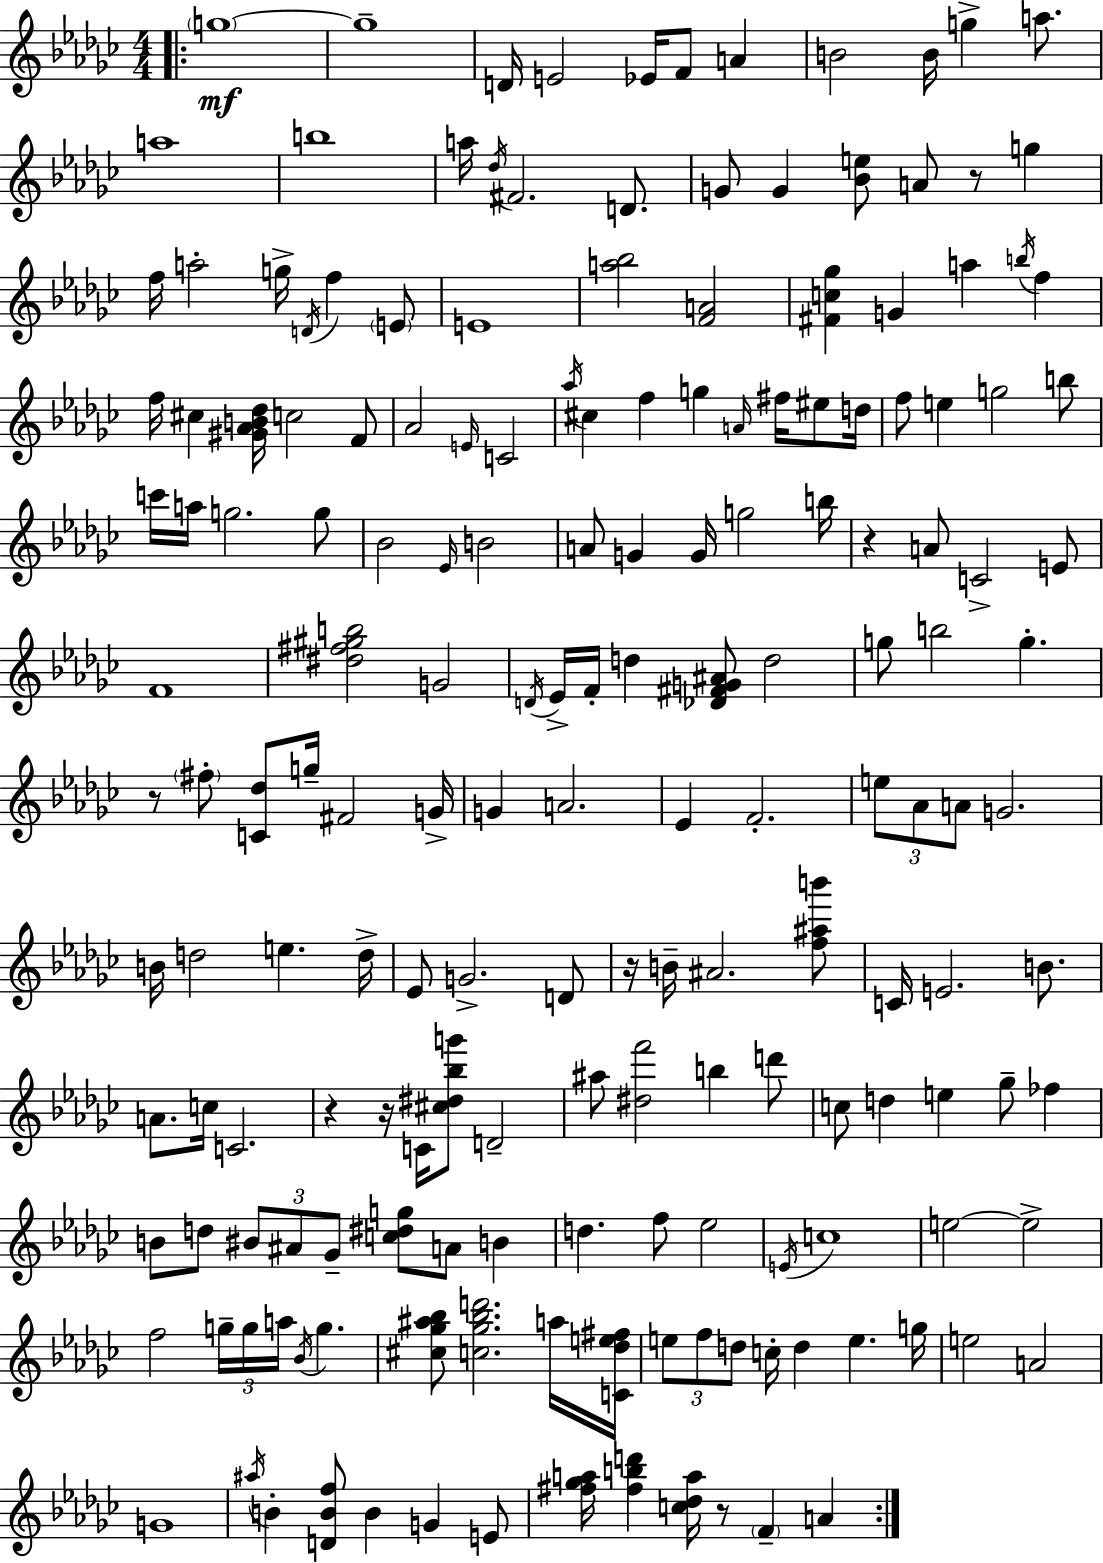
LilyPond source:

{
  \clef treble
  \numericTimeSignature
  \time 4/4
  \key ees \minor
  \repeat volta 2 { \bar ".|:" \parenthesize g''1~\mf | g''1-- | d'16 e'2 ees'16 f'8 a'4 | b'2 b'16 g''4-> a''8. | \break a''1 | b''1 | a''16 \acciaccatura { des''16 } fis'2. d'8. | g'8 g'4 <bes' e''>8 a'8 r8 g''4 | \break f''16 a''2-. g''16-> \acciaccatura { d'16 } f''4 \parenthesize e'8 | e'1 | <a'' bes''>2 <f' a'>2 | <fis' c'' ges''>4 g'4 a''4 \acciaccatura { b''16 } f''4 | \break f''16 cis''4 <gis' aes' b' des''>16 c''2 f'8 | aes'2 \grace { e'16 } c'2 | \acciaccatura { aes''16 } cis''4 f''4 g''4 \grace { a'16 } fis''16 eis''8 d''16 | f''8 e''4 g''2 b''8 | \break c'''16 a''16 g''2. g''8 | bes'2 \grace { ees'16 } b'2 | a'8 g'4 g'16 g''2 b''16 | r4 a'8 c'2-> e'8 | \break f'1 | <dis'' fis'' gis'' b''>2 g'2 | \acciaccatura { d'16 } ees'16-> f'16-. d''4 <des' fis' g' ais'>8 d''2 | g''8 b''2 g''4.-. | \break r8 \parenthesize fis''8-. <c' des''>8 g''16-- fis'2 g'16-> | g'4 a'2. | ees'4 f'2.-. | \tuplet 3/2 { e''8 aes'8 a'8 } g'2. | \break b'16 d''2 e''4. d''16-> | ees'8 g'2.-> d'8 | r16 b'16-- ais'2. <f'' ais'' b'''>8 | c'16 e'2. b'8. | \break a'8. c''16 c'2. | r4 r16 c'16 <cis'' dis'' bes'' g'''>8 d'2-- | ais''8 <dis'' f'''>2 b''4 d'''8 | c''8 d''4 e''4 ges''8-- fes''4 | \break b'8 d''8 \tuplet 3/2 { bis'8 ais'8 ges'8-- } <c'' dis'' g''>8 a'8 b'4 | d''4. f''8 ees''2 | \acciaccatura { e'16 } c''1 | e''2~ e''2-> | \break f''2 \tuplet 3/2 { g''16-- g''16 a''16 } \acciaccatura { bes'16 } g''4. | <cis'' ges'' ais'' bes''>8 <c'' ges'' bes'' d'''>2. a''16 <c' des'' e'' fis''>16 | \tuplet 3/2 { e''8 f''8 d''8 } c''16-. d''4 e''4. g''16 | e''2 a'2 | \break g'1 | \acciaccatura { ais''16 } b'4-. <d' b' f''>8 b'4 g'4 e'8 | <fis'' ges'' a''>16 <fis'' b'' d'''>4 <c'' des'' a''>16 r8 \parenthesize f'4-- a'4 | }
}